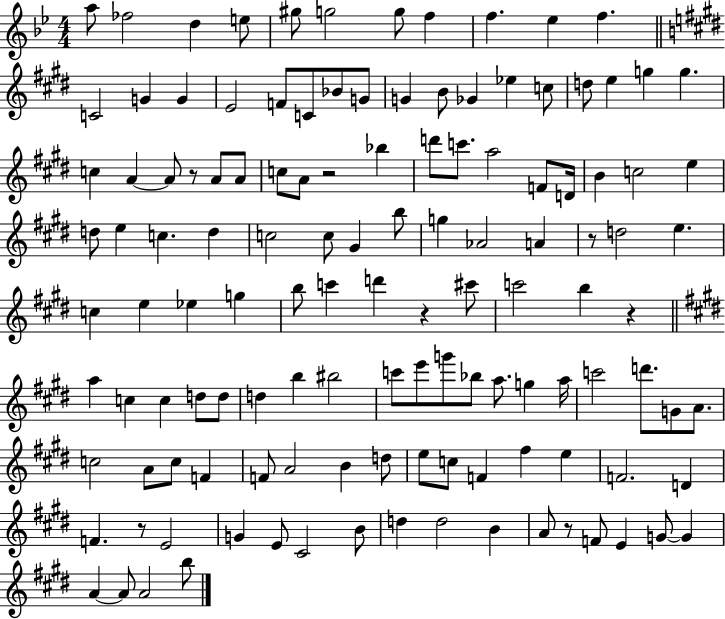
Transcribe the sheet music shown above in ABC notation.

X:1
T:
M:4/4
L:1/8
K:Bb
a _f4 d2 =e | ^g =g4 =g f2 | f3 e2 f3 ||
K:E
=C4 =G2 =G2 | E4 =F =C _B =G | =G2 B _G2 _e2 =c | =d e2 =g2 =g3 |
=c2 A2- A z A A | =c A z4 _b2 | =d' =c'3/2 a4 =F =D/2 | B2 =c4 e2 |
=d e2 =c3 =d2 | =c4 =c G2 b | =g2 _A4 =A2 | z =d4 e3 |
=c2 e2 _e2 =g2 | b =c'2 =d'2 z2 ^c' | =c'4 b2 z2 ||
K:E
a2 =c2 =c2 =d =d | =d2 b2 ^b4 | =c' e' =g' _b a3/2 =g2 a/2 | =c'4 =d'3/2 =G A3/2 |
=c4 A =c =F2 | =F A4 B2 =d | e =c =F2 ^f2 e2 | =F6 =D2 |
=F3 z E4 | =G2 E C4 B | =d2 =d4 B2 | A z =F E2 =G- =G2 |
A2- A A4 b |]